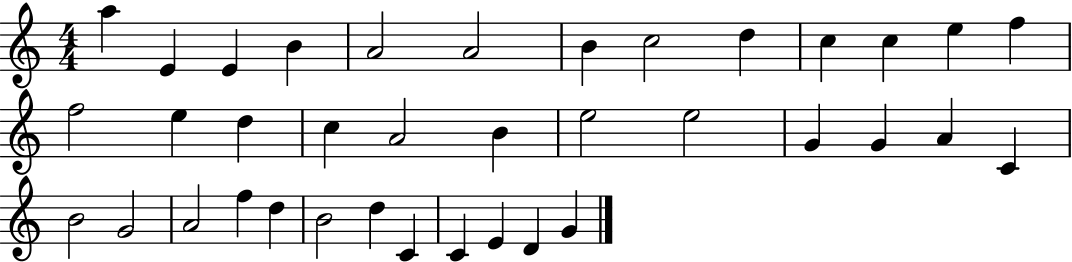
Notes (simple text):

A5/q E4/q E4/q B4/q A4/h A4/h B4/q C5/h D5/q C5/q C5/q E5/q F5/q F5/h E5/q D5/q C5/q A4/h B4/q E5/h E5/h G4/q G4/q A4/q C4/q B4/h G4/h A4/h F5/q D5/q B4/h D5/q C4/q C4/q E4/q D4/q G4/q